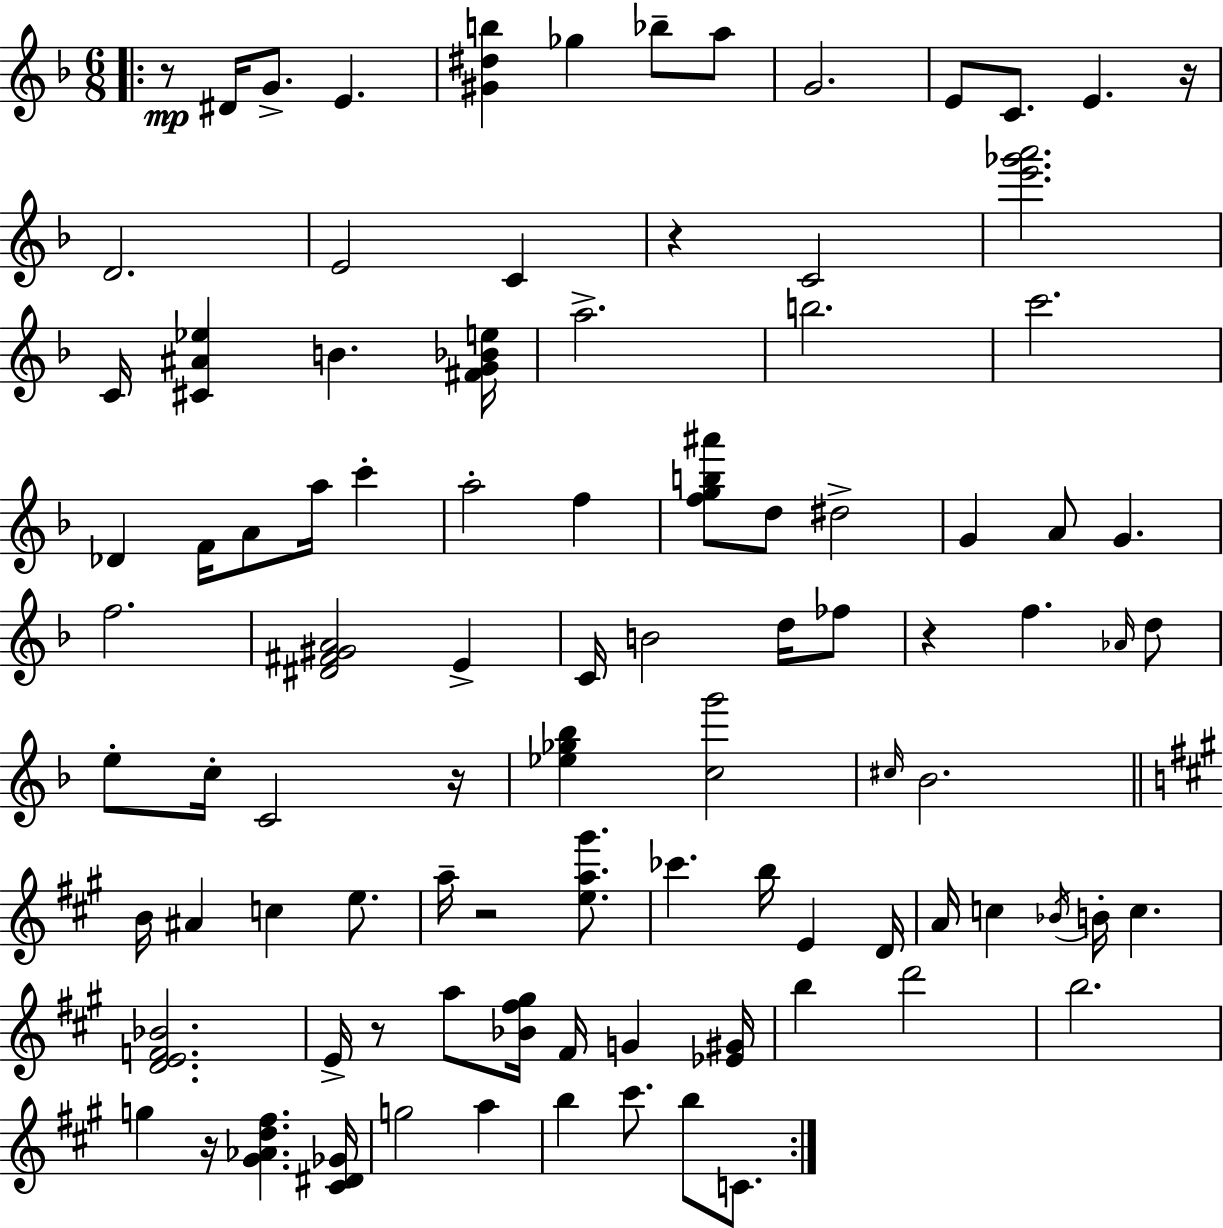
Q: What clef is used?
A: treble